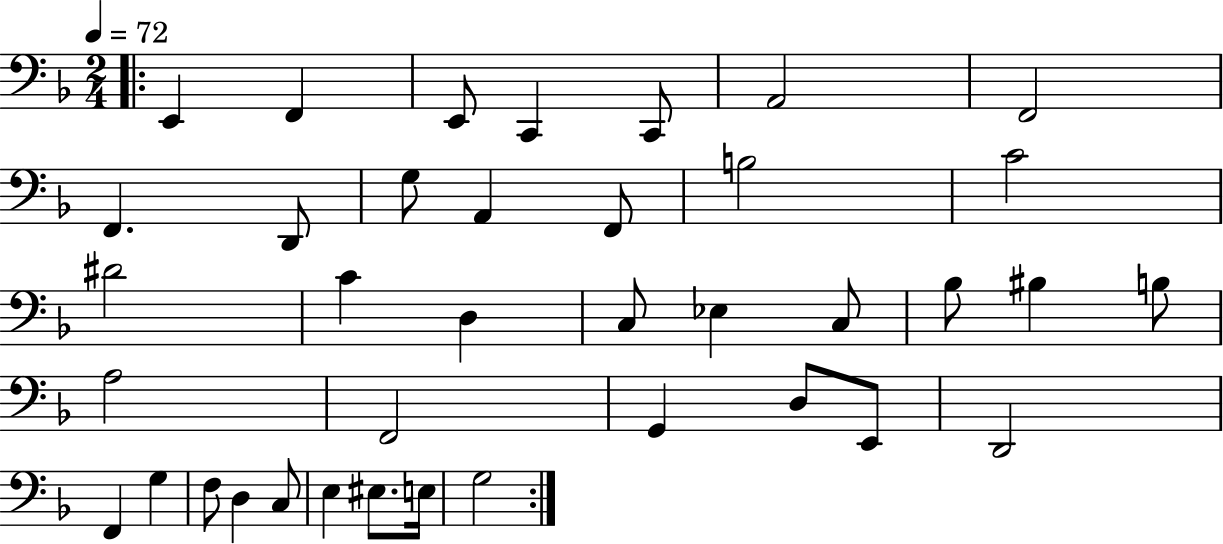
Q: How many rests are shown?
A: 0